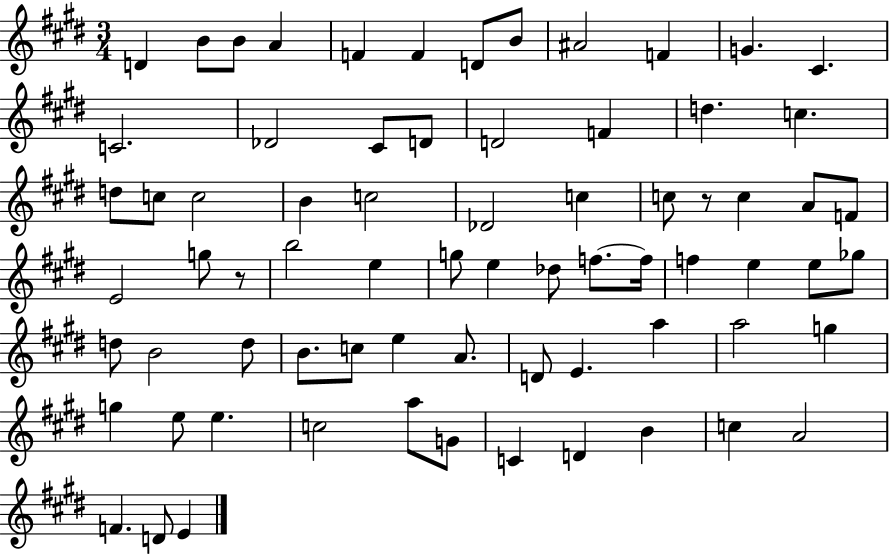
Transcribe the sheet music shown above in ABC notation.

X:1
T:
M:3/4
L:1/8
K:E
=D2 B B A2 | =F2 =F2 =D B | ^A4 =F2 | =G3 C3 |
=C6 | _D4 C =D | =D4 =F2 | =d3 =c3 |
=d =c =c4 | B2 =c4 | _D4 =c2 | =c z =c2 A =F |
E4 =g z | b4 e2 | =g e2 _d =f3/2- =f/2 | =f2 e2 e _g |
=d B4 =d | B3/2 =c e2 A3/2 | =D E3 a2 | a4 =g2 |
=g2 e e3 | =c4 a =G | =C2 =D2 B2 | =c2 A4 |
=F3 =D E2 |]